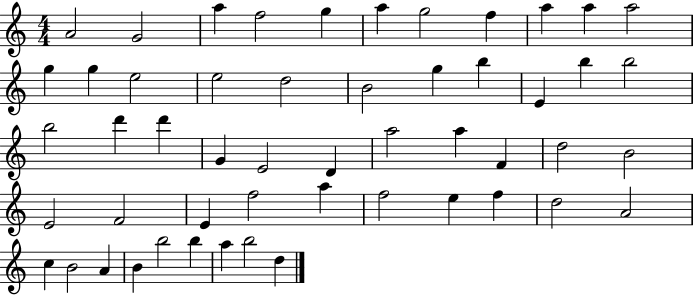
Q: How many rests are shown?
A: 0